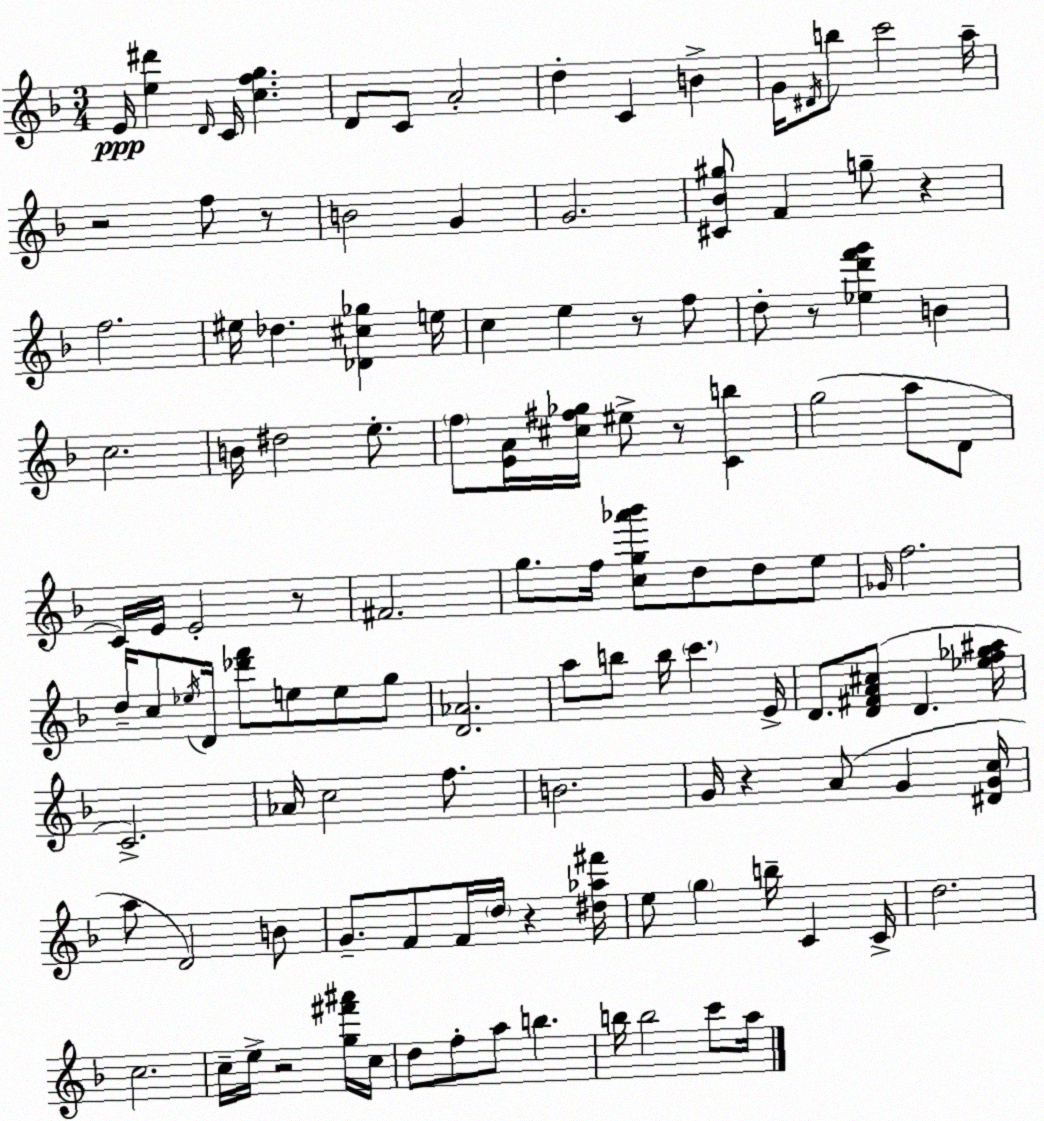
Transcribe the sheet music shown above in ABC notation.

X:1
T:
M:3/4
L:1/8
K:Dm
!ppp!E/2 [e^d']2 {=D/2} C/2 [cfg]3 | D C .A4 | .d2 C2 !accent!=B2 | G/2 {/^D/2} =b c'4 !tenuto!a/2 |
z4 f z | =B4 G2 | G6 | [^CB^g] F2 !tenuto!=g z2 |
f6 | ^e/2 _d3 [_D^c_g]2 =e/2 | c2 e2 z f | .d z [_ed'f'g']2 =B2 |
c6 | =B/2 ^d4 .e3/2 | f [EA]/2 [^c^f_g]/2 !accent!^e z [=C=b]2 | (g4 a D |
C/2) E/2 .E4 z | ^F6 | g3/2 f/2 [cg_a'b'] d d e | {_G/2} f6 |
!tenuto!d/2 c {/_e/2} D/2 [_d'f'] =e =e g | [D_A]6 | a =b =b/2 c'3 !accent!E/2 | D3/2 ([D^FA^c] D3 [_e=f_g^a]/2 |
!accent!C6) | _A/2 c4 f3/2 | =B6 | G/2 z2 (A G2 [^DGc]/2 |
a D4) =B | !tenuto!G3/2 F F/2 d/2 z2 [^d_a^f']/2 | e g2 !tenuto!=b/2 C2 !accent!C/2 | d6 |
c6 | !tenuto!c/2 !accent!e/2 z4 [g^f'^a']/2 c/2 | d .f a =b3 | =b/2 =b4 c' a/2 |]